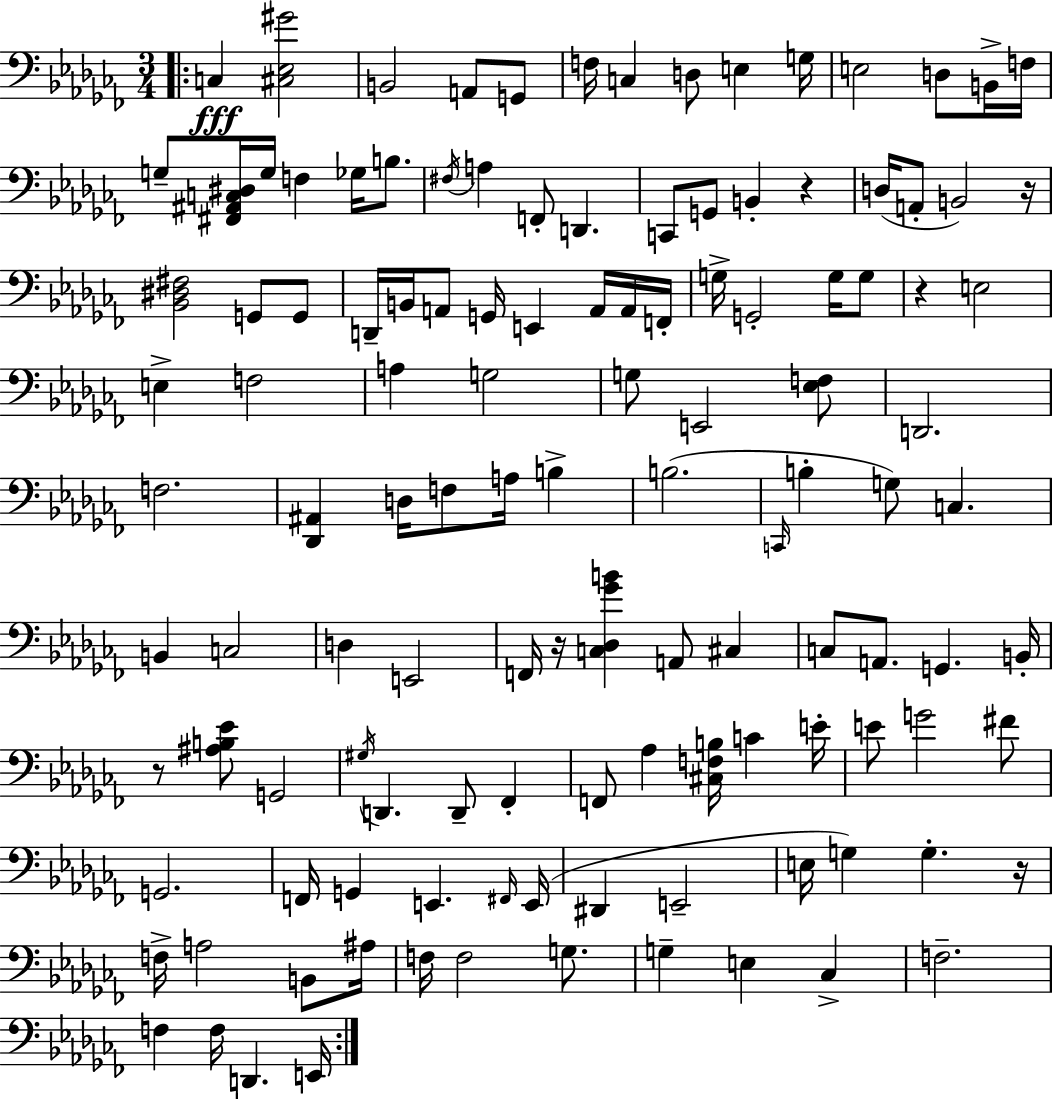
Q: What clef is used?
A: bass